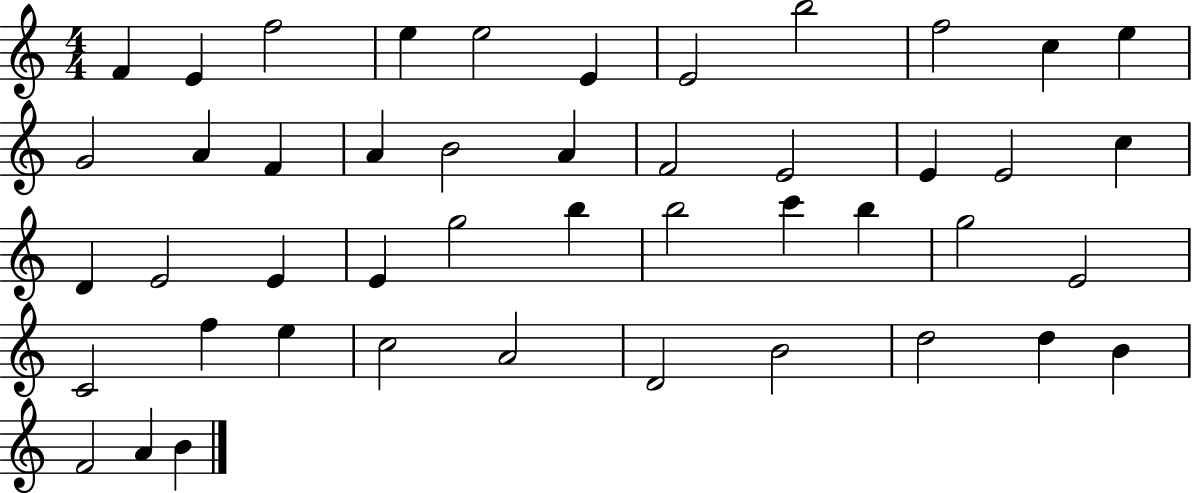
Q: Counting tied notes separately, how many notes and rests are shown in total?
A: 46